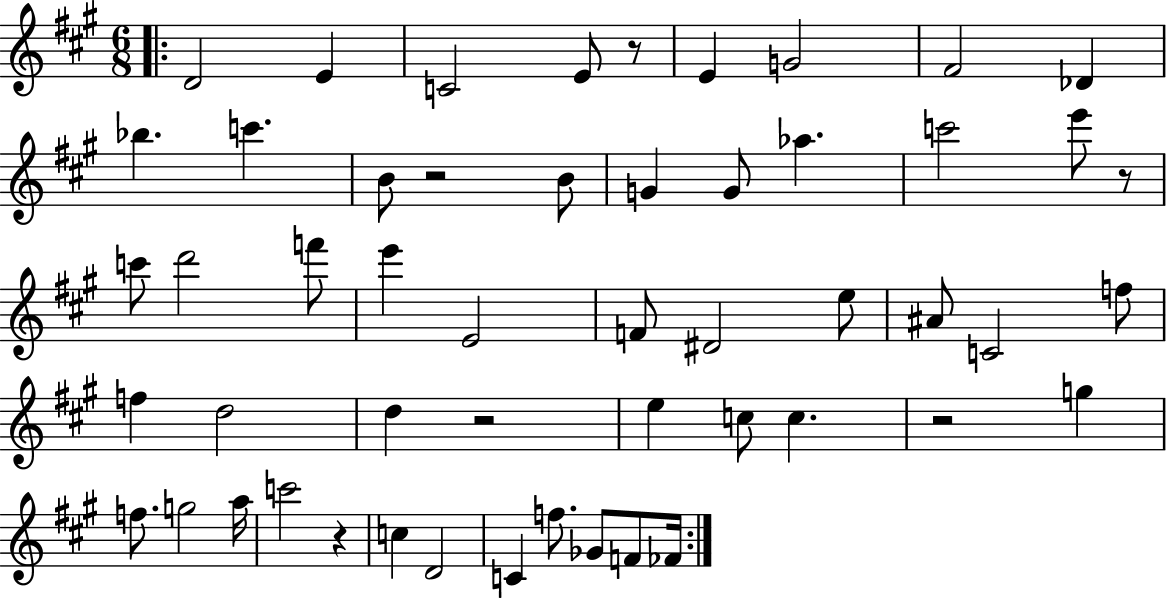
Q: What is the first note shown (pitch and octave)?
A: D4